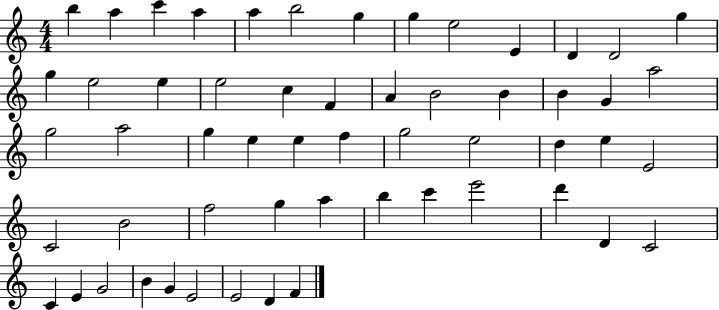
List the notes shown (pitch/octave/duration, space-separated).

B5/q A5/q C6/q A5/q A5/q B5/h G5/q G5/q E5/h E4/q D4/q D4/h G5/q G5/q E5/h E5/q E5/h C5/q F4/q A4/q B4/h B4/q B4/q G4/q A5/h G5/h A5/h G5/q E5/q E5/q F5/q G5/h E5/h D5/q E5/q E4/h C4/h B4/h F5/h G5/q A5/q B5/q C6/q E6/h D6/q D4/q C4/h C4/q E4/q G4/h B4/q G4/q E4/h E4/h D4/q F4/q